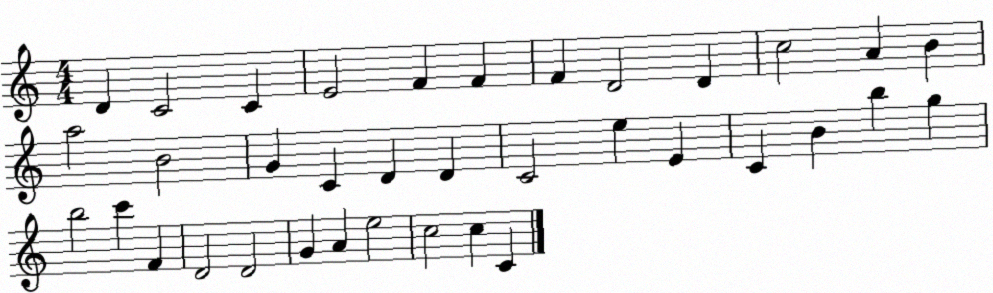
X:1
T:
M:4/4
L:1/8
K:C
D2 C4 C2 | E4 F2 F2 | F2 D4 D2 | c4 A2 B2 |
a4 B4 | G2 C2 D2 D2 | C4 e2 E2 | C2 B2 b2 g2 |
b4 c'2 F2 | D4 D4 | G2 A2 e4 | c4 c2 C2 |]